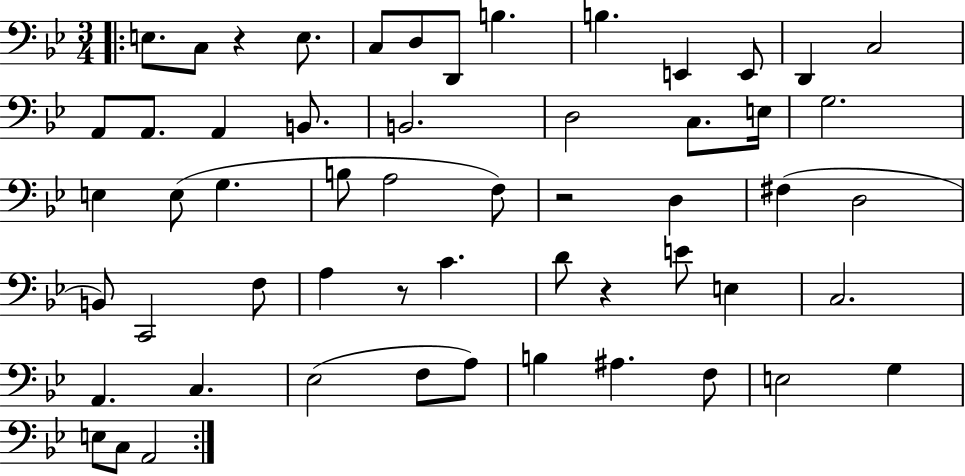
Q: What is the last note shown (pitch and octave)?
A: A2